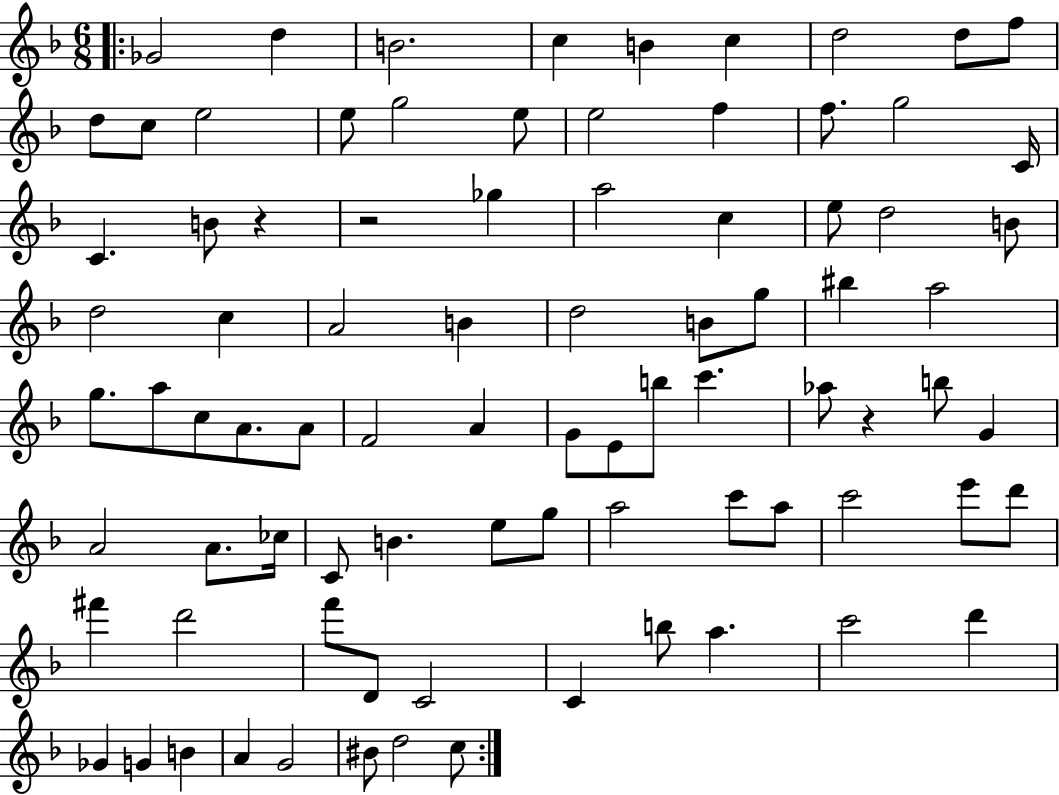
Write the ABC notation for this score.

X:1
T:
M:6/8
L:1/8
K:F
|: _G4 d2 | =B6 | c2 =B2 c2 | d4 d f |
d c e4 | e g4 e | e4 f2 | f3/2 g4 C/2 |
C3 =B z2 | z4 _g2 | a4 c2 | e d4 =B |
d4 c2 | A4 =B2 | d4 =B g | ^b2 a4 |
g3/2 a c A3/2 A | F4 A2 | G E =b c'3 | _a z2 =b G2 |
A4 A3/2 _c/2 | C =B3 e g | a4 c' a | c'4 e' d' |
^f'2 d'4 | f' D C4 | C2 =b a3 | c'4 d'2 |
_G2 =G2 =B2 | A2 G4 | ^B d4 c :|